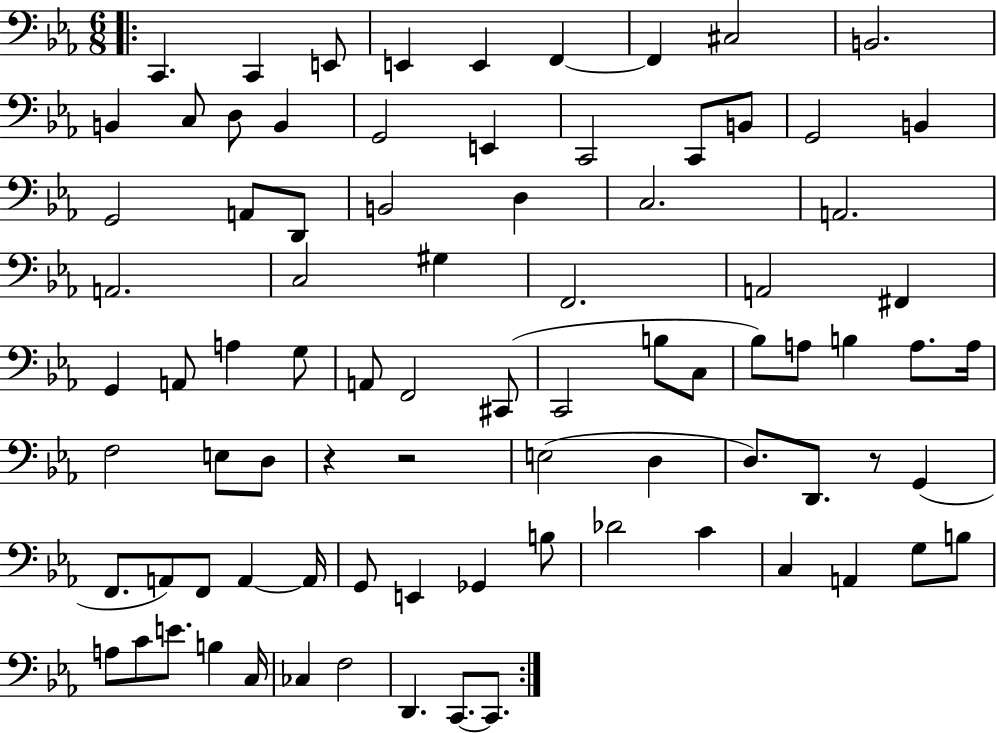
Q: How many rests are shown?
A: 3